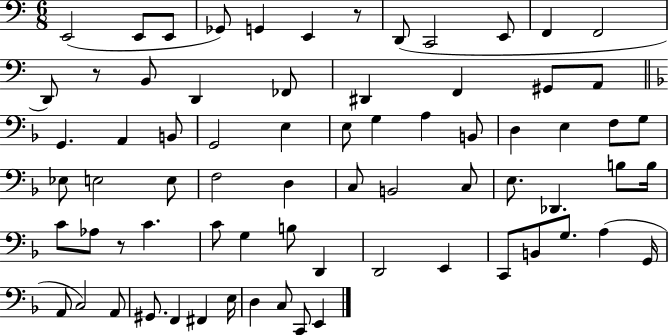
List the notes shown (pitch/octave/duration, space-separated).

E2/h E2/e E2/e Gb2/e G2/q E2/q R/e D2/e C2/h E2/e F2/q F2/h D2/e R/e B2/e D2/q Fb2/e D#2/q F2/q G#2/e A2/e G2/q. A2/q B2/e G2/h E3/q E3/e G3/q A3/q B2/e D3/q E3/q F3/e G3/e Eb3/e E3/h E3/e F3/h D3/q C3/e B2/h C3/e E3/e. Db2/q. B3/e B3/s C4/e Ab3/e R/e C4/q. C4/e G3/q B3/e D2/q D2/h E2/q C2/e B2/e G3/e. A3/q G2/s A2/e C3/h A2/e G#2/e. F2/q F#2/q E3/s D3/q C3/e C2/e E2/q